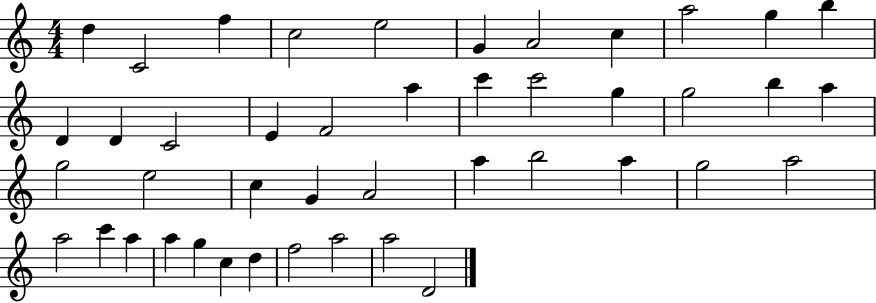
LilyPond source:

{
  \clef treble
  \numericTimeSignature
  \time 4/4
  \key c \major
  d''4 c'2 f''4 | c''2 e''2 | g'4 a'2 c''4 | a''2 g''4 b''4 | \break d'4 d'4 c'2 | e'4 f'2 a''4 | c'''4 c'''2 g''4 | g''2 b''4 a''4 | \break g''2 e''2 | c''4 g'4 a'2 | a''4 b''2 a''4 | g''2 a''2 | \break a''2 c'''4 a''4 | a''4 g''4 c''4 d''4 | f''2 a''2 | a''2 d'2 | \break \bar "|."
}